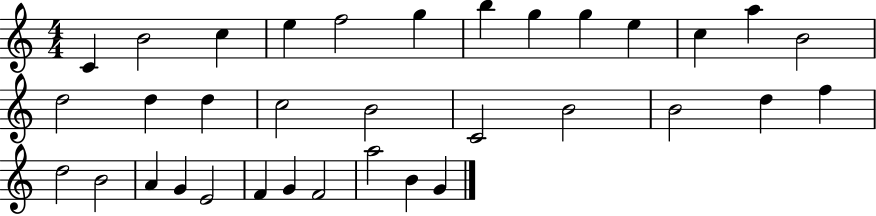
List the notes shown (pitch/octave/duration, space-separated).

C4/q B4/h C5/q E5/q F5/h G5/q B5/q G5/q G5/q E5/q C5/q A5/q B4/h D5/h D5/q D5/q C5/h B4/h C4/h B4/h B4/h D5/q F5/q D5/h B4/h A4/q G4/q E4/h F4/q G4/q F4/h A5/h B4/q G4/q